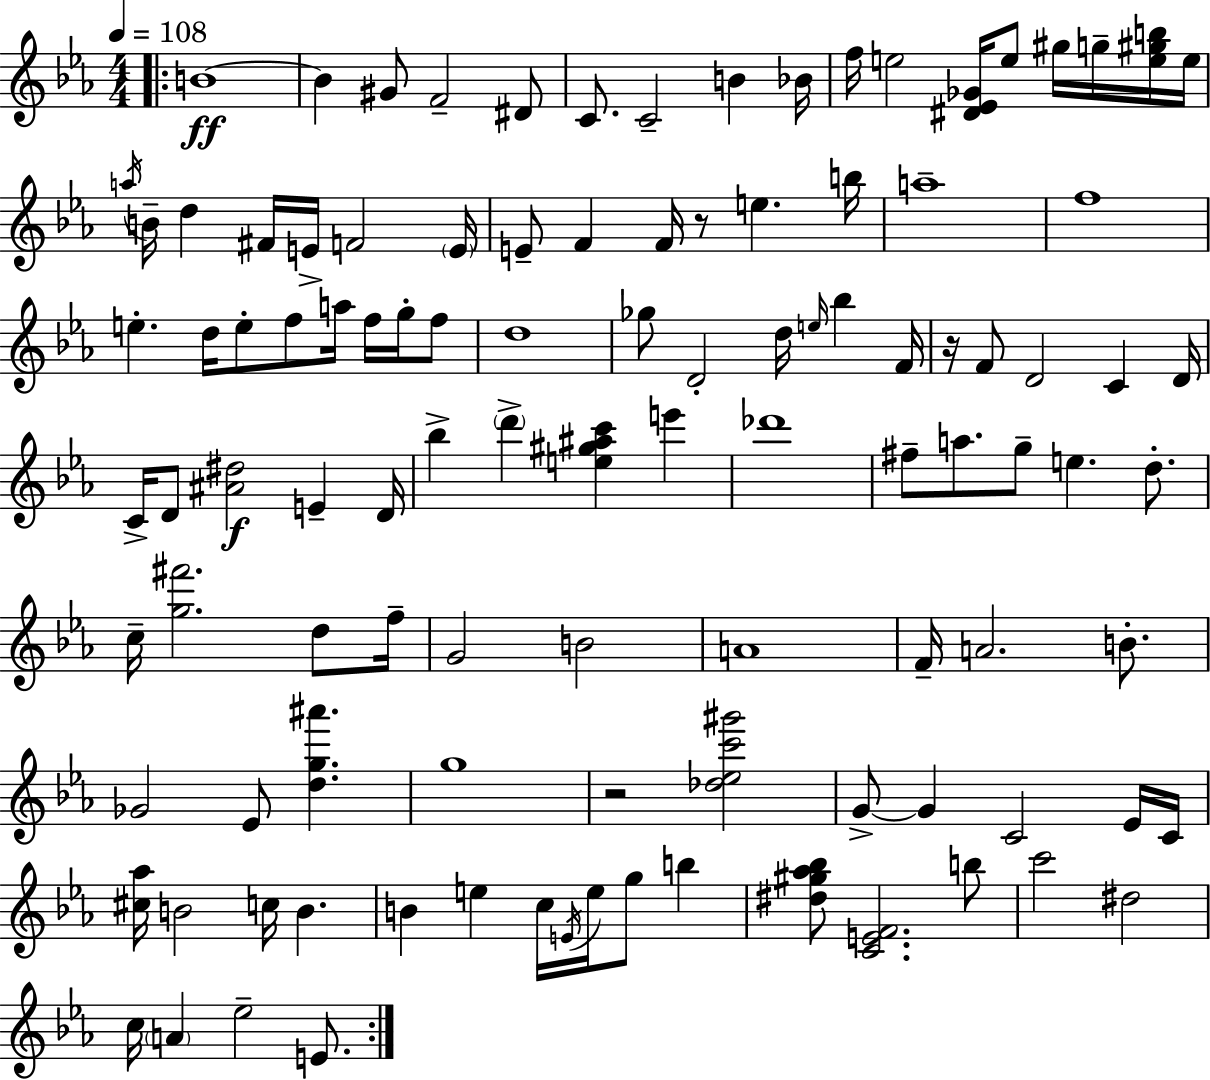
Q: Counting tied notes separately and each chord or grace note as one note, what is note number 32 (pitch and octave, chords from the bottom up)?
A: E5